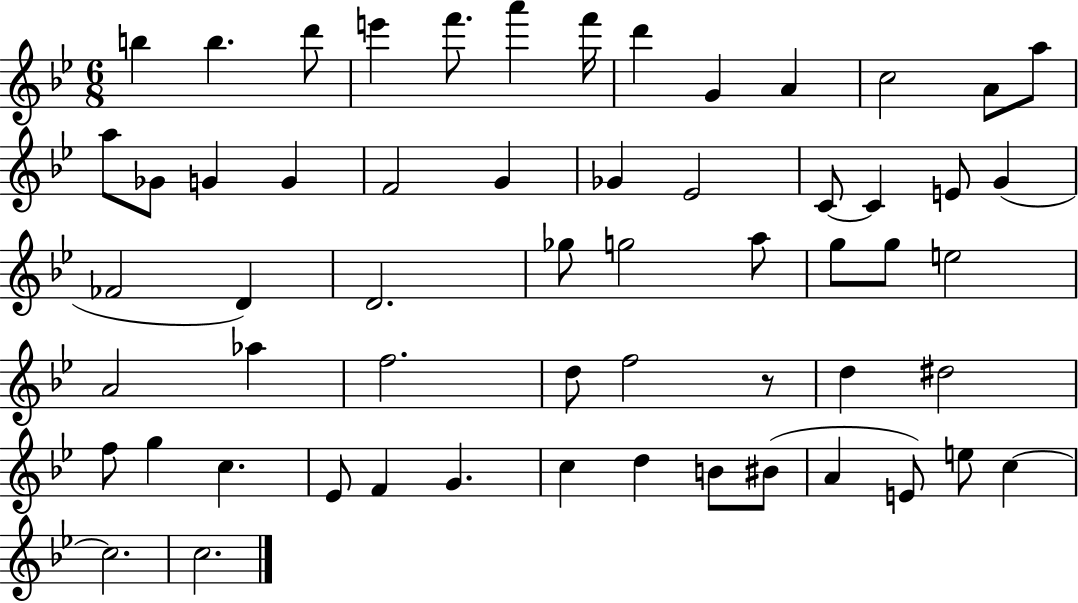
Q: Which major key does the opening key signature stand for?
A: Bb major